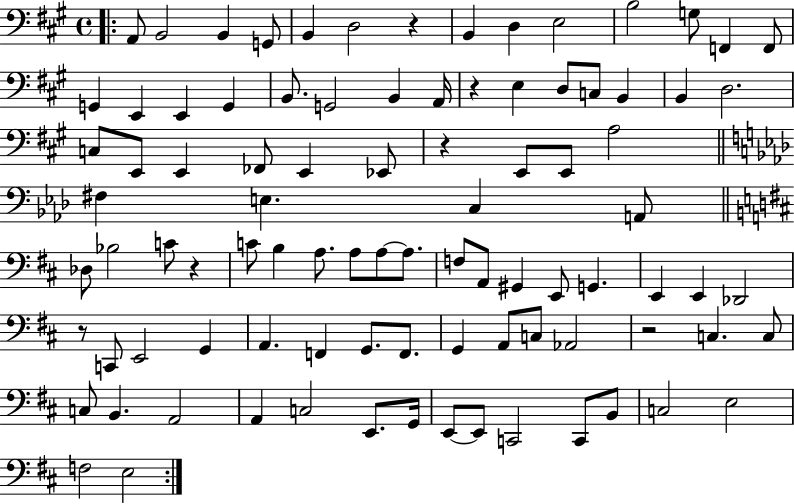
{
  \clef bass
  \time 4/4
  \defaultTimeSignature
  \key a \major
  \repeat volta 2 { \bar ".|:" a,8 b,2 b,4 g,8 | b,4 d2 r4 | b,4 d4 e2 | b2 g8 f,4 f,8 | \break g,4 e,4 e,4 g,4 | b,8. g,2 b,4 a,16 | r4 e4 d8 c8 b,4 | b,4 d2. | \break c8 e,8 e,4 fes,8 e,4 ees,8 | r4 e,8 e,8 a2 | \bar "||" \break \key aes \major fis4 e4. c4 a,8 | \bar "||" \break \key d \major des8 bes2 c'8 r4 | c'8 b4 a8. a8 a8~ a8. | f8 a,8 gis,4 e,8 g,4. | e,4 e,4 des,2 | \break r8 c,8 e,2 g,4 | a,4. f,4 g,8. f,8. | g,4 a,8 c8 aes,2 | r2 c4. c8 | \break c8 b,4. a,2 | a,4 c2 e,8. g,16 | e,8~ e,8 c,2 c,8 b,8 | c2 e2 | \break f2 e2 | }
}